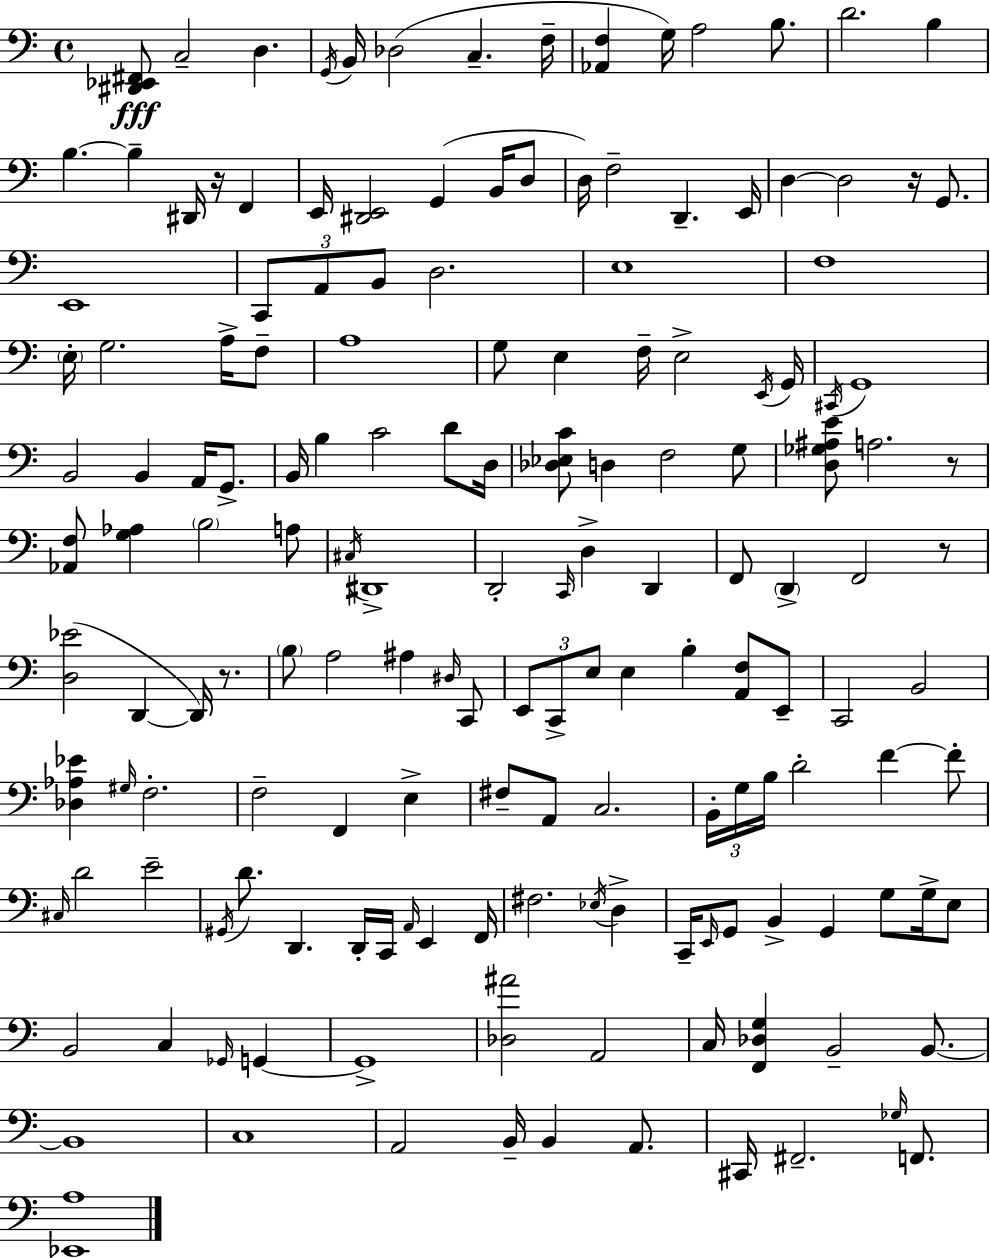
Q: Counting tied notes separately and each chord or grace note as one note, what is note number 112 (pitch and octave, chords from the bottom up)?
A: D4